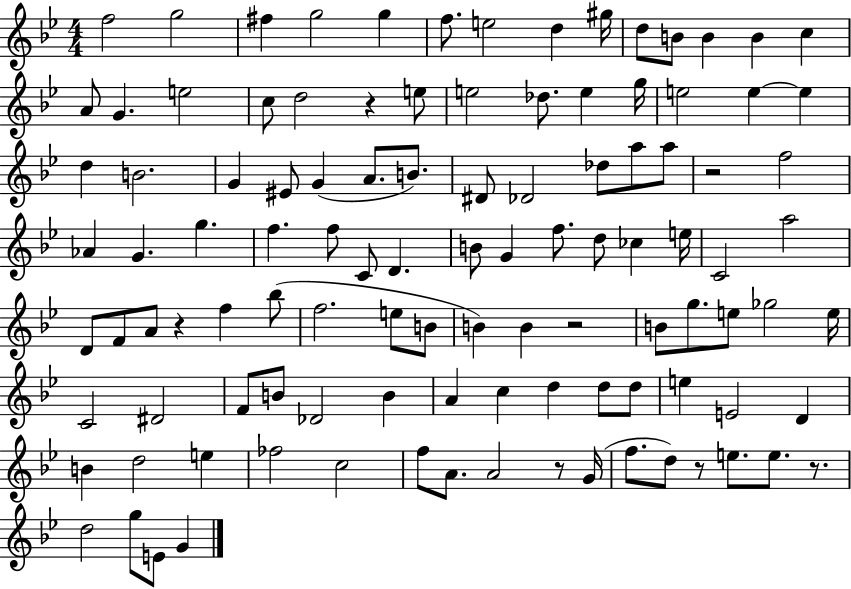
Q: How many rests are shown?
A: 7